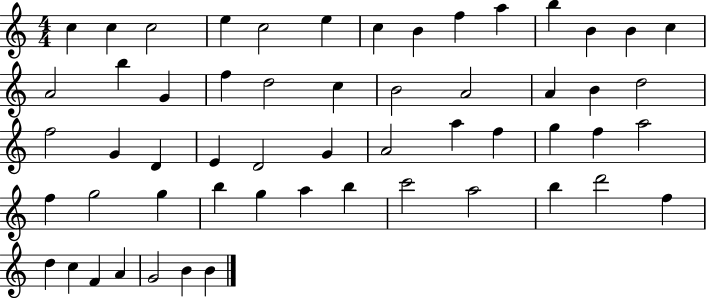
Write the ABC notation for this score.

X:1
T:
M:4/4
L:1/8
K:C
c2 c2 c4 | e2 c4 e2 | c2 B2 f2 a2 | b2 B2 B2 c2 |
A4 b2 G2 | f2 d4 c2 | B4 A4 | A2 B2 d4 |
f4 G2 D2 | E2 D4 G2 | A4 a2 f2 | g2 f2 a4 |
f2 g4 g2 | b2 g2 a2 b2 | c'4 a4 | b2 d'4 f2 |
d2 c2 F2 A2 | G4 B2 B2 |]